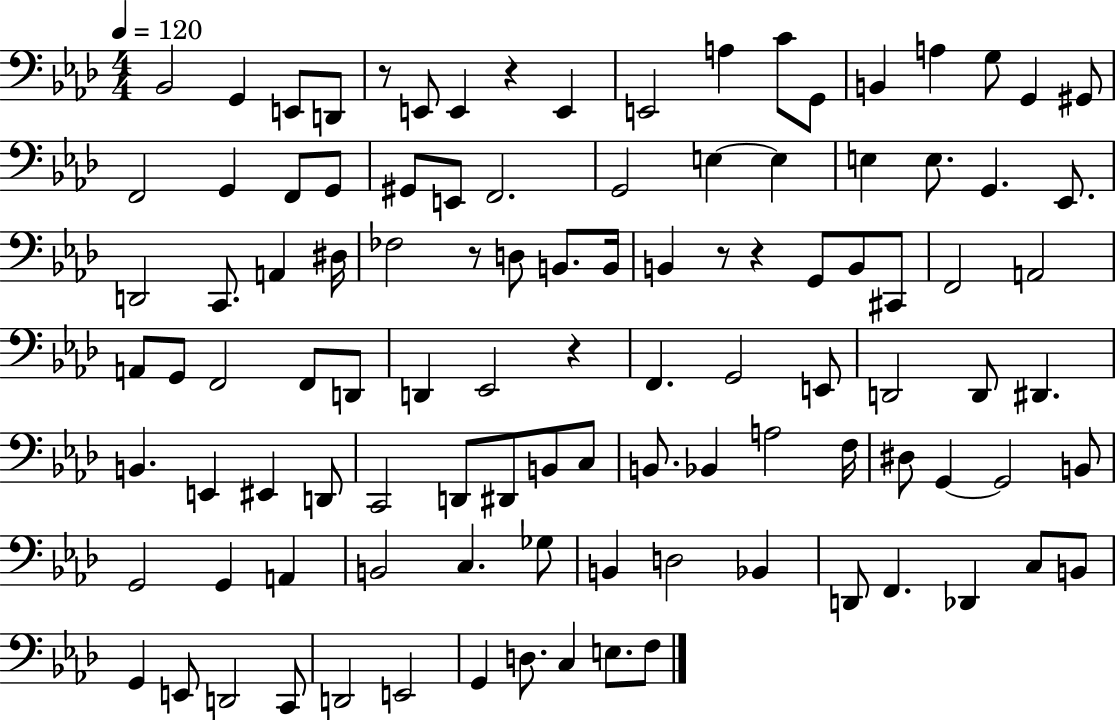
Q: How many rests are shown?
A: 6